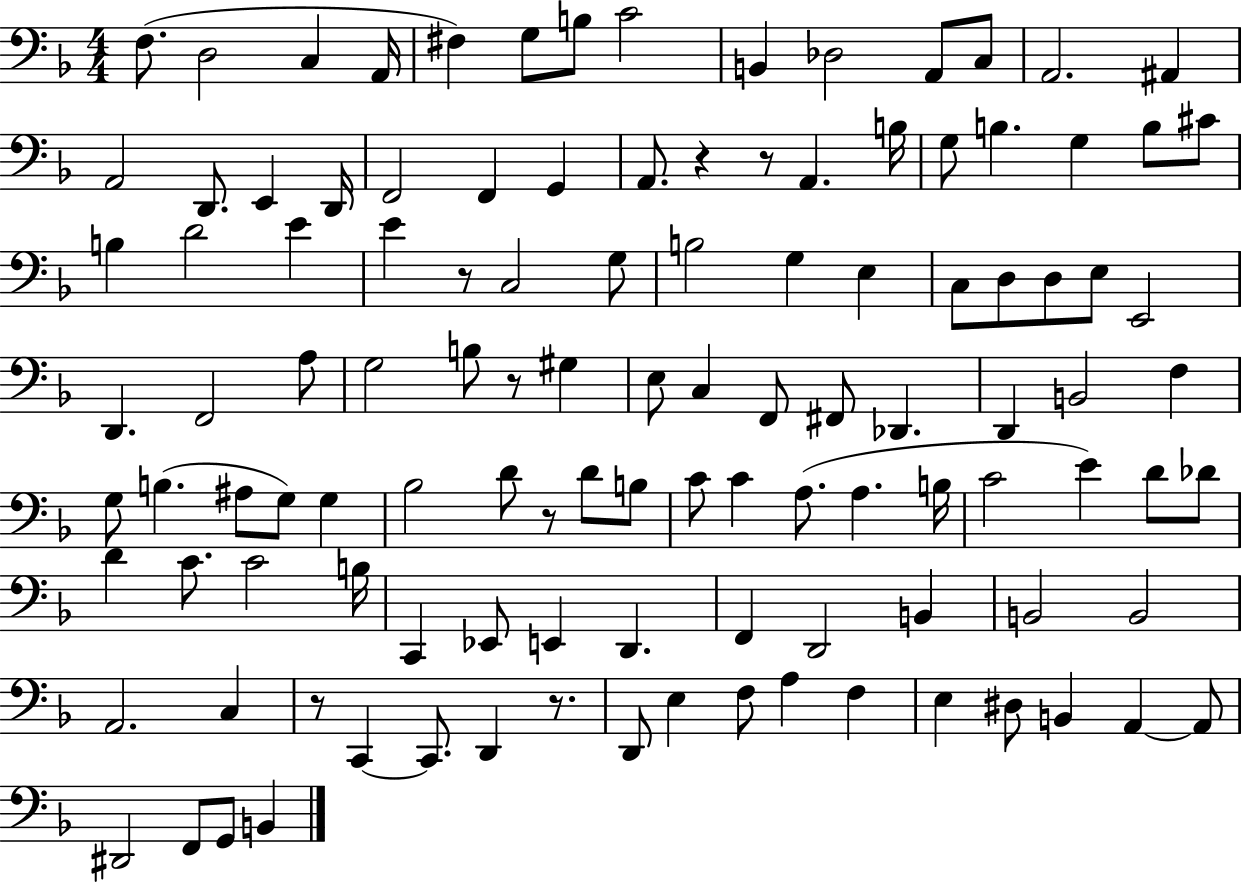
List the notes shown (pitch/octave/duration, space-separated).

F3/e. D3/h C3/q A2/s F#3/q G3/e B3/e C4/h B2/q Db3/h A2/e C3/e A2/h. A#2/q A2/h D2/e. E2/q D2/s F2/h F2/q G2/q A2/e. R/q R/e A2/q. B3/s G3/e B3/q. G3/q B3/e C#4/e B3/q D4/h E4/q E4/q R/e C3/h G3/e B3/h G3/q E3/q C3/e D3/e D3/e E3/e E2/h D2/q. F2/h A3/e G3/h B3/e R/e G#3/q E3/e C3/q F2/e F#2/e Db2/q. D2/q B2/h F3/q G3/e B3/q. A#3/e G3/e G3/q Bb3/h D4/e R/e D4/e B3/e C4/e C4/q A3/e. A3/q. B3/s C4/h E4/q D4/e Db4/e D4/q C4/e. C4/h B3/s C2/q Eb2/e E2/q D2/q. F2/q D2/h B2/q B2/h B2/h A2/h. C3/q R/e C2/q C2/e. D2/q R/e. D2/e E3/q F3/e A3/q F3/q E3/q D#3/e B2/q A2/q A2/e D#2/h F2/e G2/e B2/q